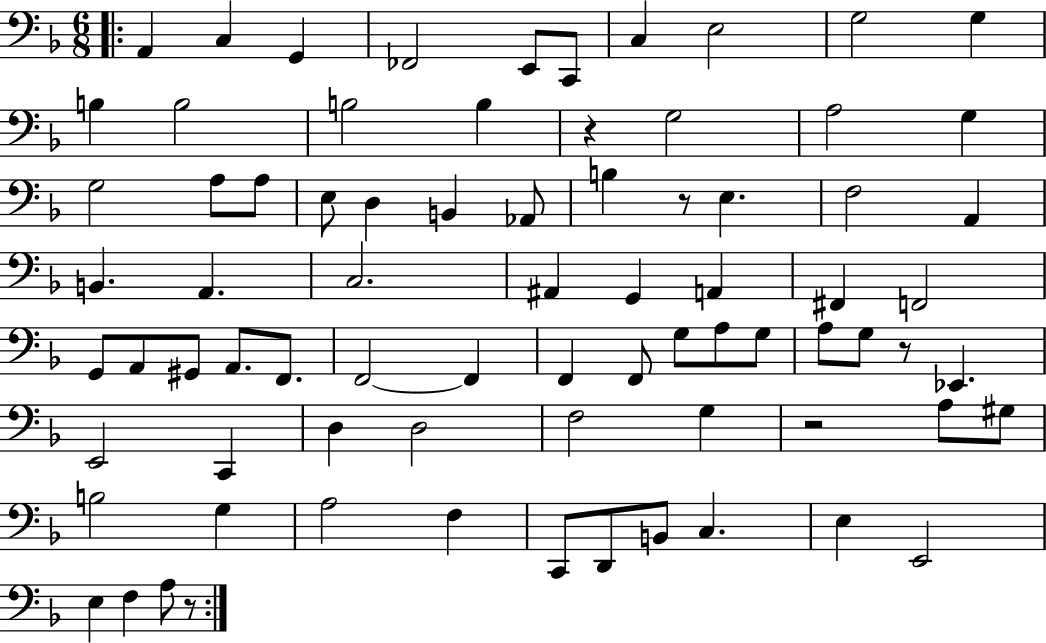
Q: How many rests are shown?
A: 5